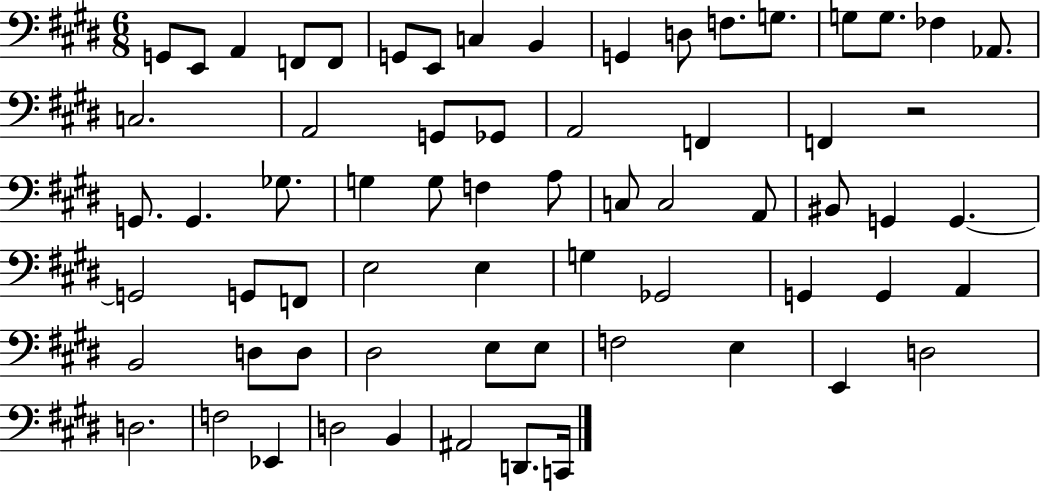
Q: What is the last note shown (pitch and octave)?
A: C2